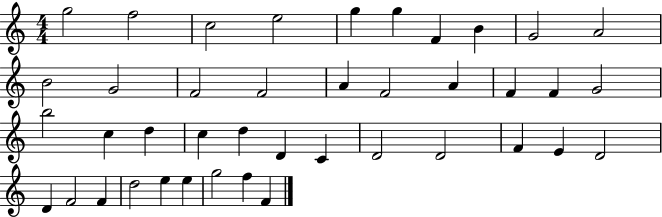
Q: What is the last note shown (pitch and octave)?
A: F4